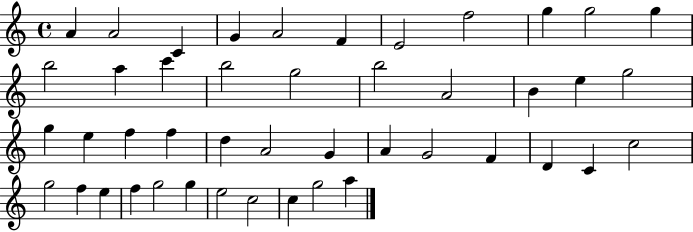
{
  \clef treble
  \time 4/4
  \defaultTimeSignature
  \key c \major
  a'4 a'2 c'4 | g'4 a'2 f'4 | e'2 f''2 | g''4 g''2 g''4 | \break b''2 a''4 c'''4 | b''2 g''2 | b''2 a'2 | b'4 e''4 g''2 | \break g''4 e''4 f''4 f''4 | d''4 a'2 g'4 | a'4 g'2 f'4 | d'4 c'4 c''2 | \break g''2 f''4 e''4 | f''4 g''2 g''4 | e''2 c''2 | c''4 g''2 a''4 | \break \bar "|."
}